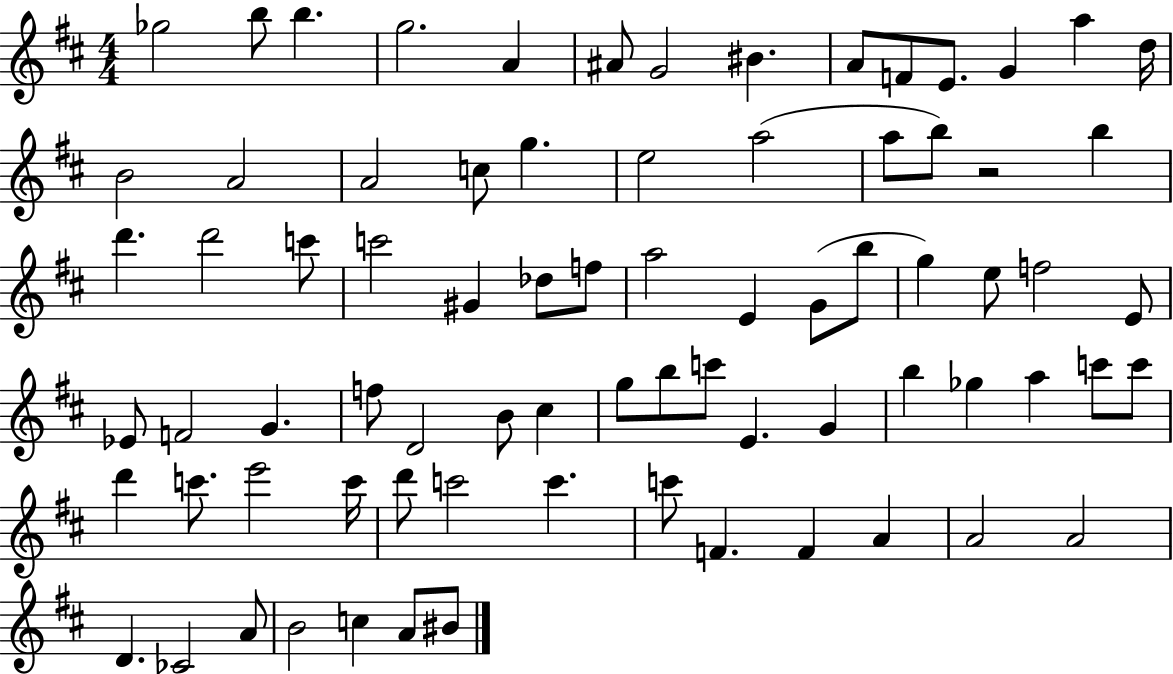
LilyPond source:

{
  \clef treble
  \numericTimeSignature
  \time 4/4
  \key d \major
  ges''2 b''8 b''4. | g''2. a'4 | ais'8 g'2 bis'4. | a'8 f'8 e'8. g'4 a''4 d''16 | \break b'2 a'2 | a'2 c''8 g''4. | e''2 a''2( | a''8 b''8) r2 b''4 | \break d'''4. d'''2 c'''8 | c'''2 gis'4 des''8 f''8 | a''2 e'4 g'8( b''8 | g''4) e''8 f''2 e'8 | \break ees'8 f'2 g'4. | f''8 d'2 b'8 cis''4 | g''8 b''8 c'''8 e'4. g'4 | b''4 ges''4 a''4 c'''8 c'''8 | \break d'''4 c'''8. e'''2 c'''16 | d'''8 c'''2 c'''4. | c'''8 f'4. f'4 a'4 | a'2 a'2 | \break d'4. ces'2 a'8 | b'2 c''4 a'8 bis'8 | \bar "|."
}